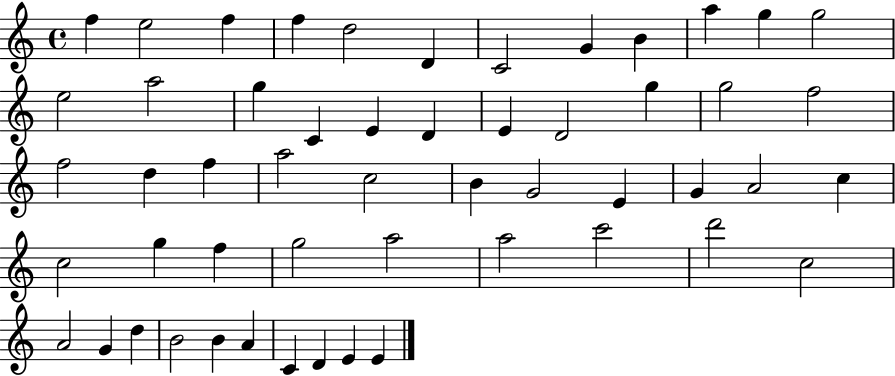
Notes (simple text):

F5/q E5/h F5/q F5/q D5/h D4/q C4/h G4/q B4/q A5/q G5/q G5/h E5/h A5/h G5/q C4/q E4/q D4/q E4/q D4/h G5/q G5/h F5/h F5/h D5/q F5/q A5/h C5/h B4/q G4/h E4/q G4/q A4/h C5/q C5/h G5/q F5/q G5/h A5/h A5/h C6/h D6/h C5/h A4/h G4/q D5/q B4/h B4/q A4/q C4/q D4/q E4/q E4/q